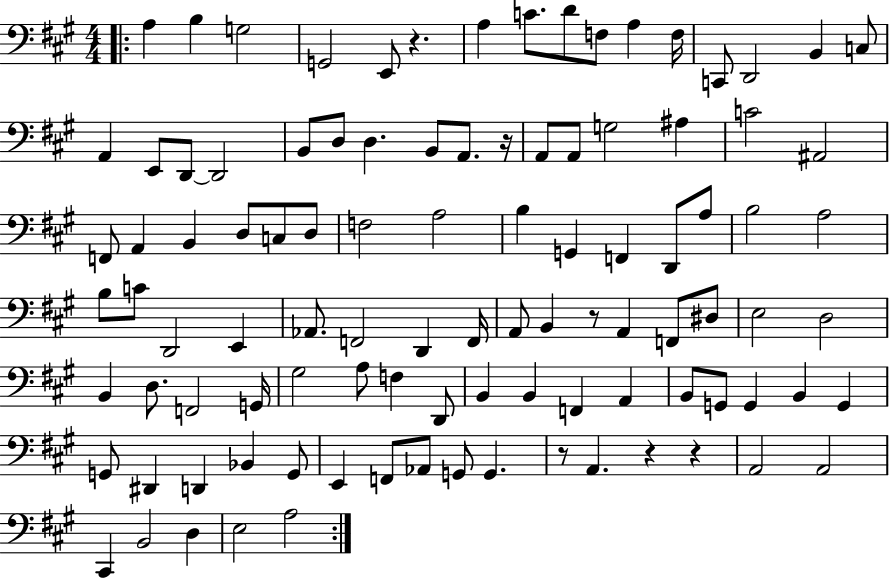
X:1
T:
M:4/4
L:1/8
K:A clef=bass
|: A,2 B,2 =G,4 | =G,,4 E,, z3 | A,2 =C3/2 D =F, A,2 =F,/2 | =C,, D,,4 B,,2 =C, |
A,,2 E,, D,,- D,,4 | B,, D, D,3 B,, A,,3/2 z/2 | A,, A,, =G,4 ^A,2 | =C4 ^A,,4 |
=F,, A,,2 B,,2 D, =C, D, | =F,4 A,4 | B,2 =G,,2 =F,,2 D,, A, | B,4 A,4 |
B, =C D,,4 E,,2 | _A,,3/2 =F,,4 D,,2 =F,,/2 | A,, B,,2 z A,,2 =F,, ^D, | E,4 D,4 |
B,,2 D,3/2 =F,,4 =G,,/2 | G,4 A, =F,2 D,, | B,,2 B,,2 =F,,2 A,,2 | B,, =G,, =G,,2 B,,2 =G,,2 |
=G,, ^D,,2 =D,,2 _B,,2 =G,, | E,,2 =F,, _A,, =G,, =G,,3 | z A,,3 z2 z2 | A,,4 A,,4 |
C,,2 B,,4 D,2 | E,4 A,4 :|